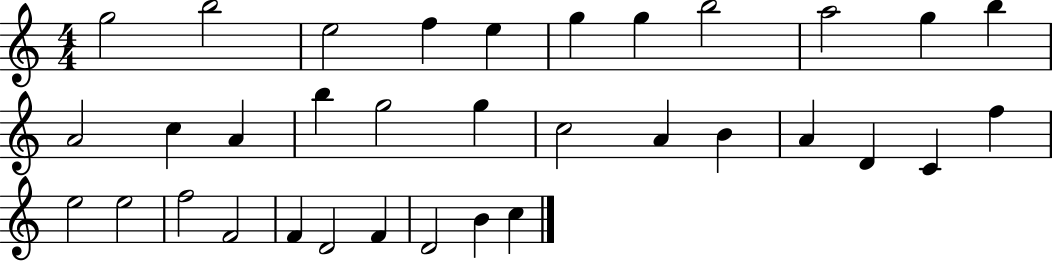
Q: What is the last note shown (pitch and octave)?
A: C5